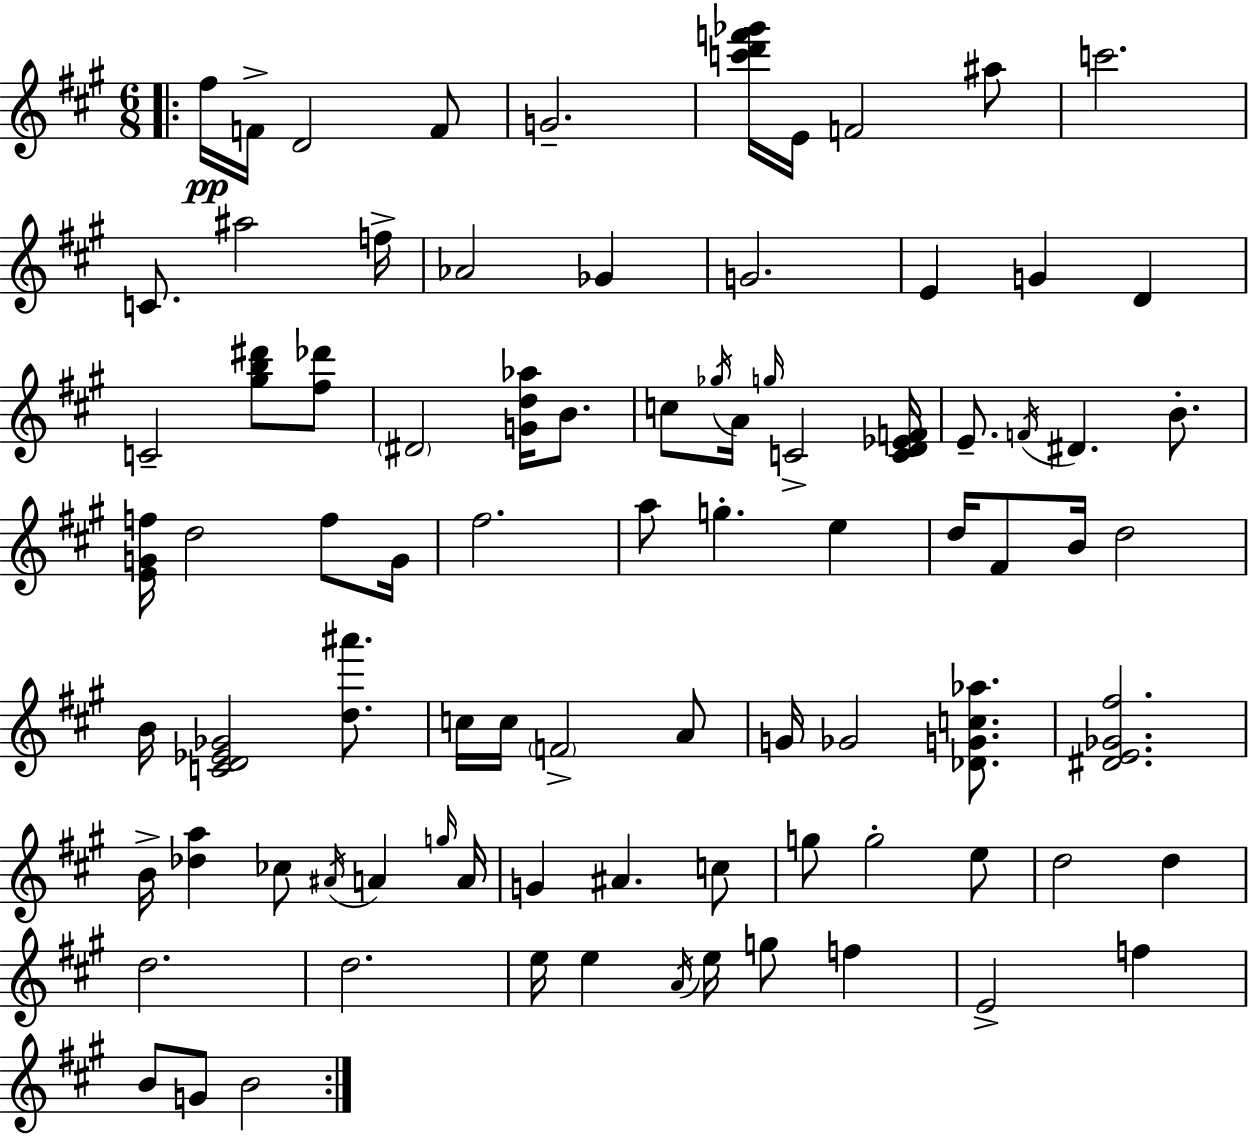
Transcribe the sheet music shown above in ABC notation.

X:1
T:
M:6/8
L:1/8
K:A
|: !pp!f/2 !accent!=F/2 D4 =F | !tenuto!=G6 | [=c'd'=f'_g']/2 E/2 =F4 ^a | =c'6 |
=C3/2 ^a4 !accent!=f/2 | _A4 _G2 | =G6 | E2 =G2 D2 |
!tenuto!=C4 [gb^d'] [f_d'] | ^D4 [=G=d_a]/2 B3/2 | =c {/_g/2} A/2 {=g/2} !accent!=C4 [=CD_E=F]/2 | !tenuto!E3/2 {/=F/2} ^D3 .B3/2 |
[E=G=f]/2 d4 =f =G/2 | f6 | a .=g3 e2 | d/2 F B/2 d4 |
B/2 [=CD_E_G]4 [d^a']3/2 | =c/2 =c/2 !accent!=F4 A | =G/2 _G4 [_D=G=c_a]3/2 | [^DE_Gf]6 |
!accent!B/2 [_da]2 _c {/^A/2} =A2 {=g/2} =A/2 | =G2 ^A3 =c | =g .=g4 e | d4 d2 |
d6 | d6 | e/2 e2 {/A/2} e/2 =g =f2 | !accent!E4 =f2 |
B =G B4 :|